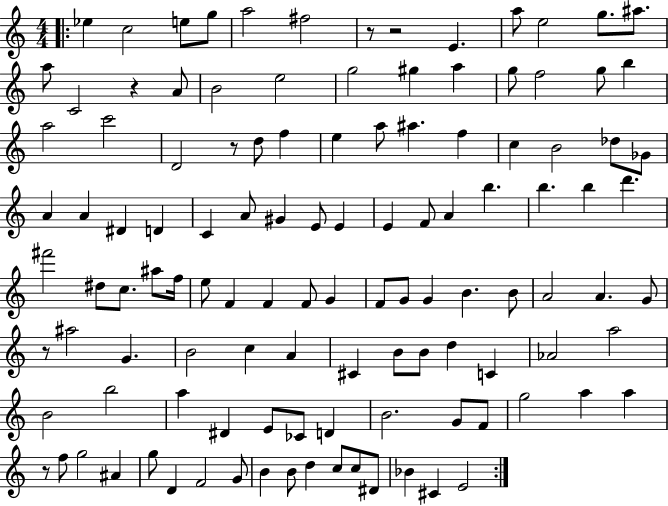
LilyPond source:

{
  \clef treble
  \numericTimeSignature
  \time 4/4
  \key c \major
  \repeat volta 2 { \bar ".|:" ees''4 c''2 e''8 g''8 | a''2 fis''2 | r8 r2 e'4. | a''8 e''2 g''8. ais''8. | \break a''8 c'2 r4 a'8 | b'2 e''2 | g''2 gis''4 a''4 | g''8 f''2 g''8 b''4 | \break a''2 c'''2 | d'2 r8 d''8 f''4 | e''4 a''8 ais''4. f''4 | c''4 b'2 des''8 ges'8 | \break a'4 a'4 dis'4 d'4 | c'4 a'8 gis'4 e'8 e'4 | e'4 f'8 a'4 b''4. | b''4. b''4 d'''4. | \break fis'''2 dis''8 c''8. ais''8 f''16 | e''8 f'4 f'4 f'8 g'4 | f'8 g'8 g'4 b'4. b'8 | a'2 a'4. g'8 | \break r8 ais''2 g'4. | b'2 c''4 a'4 | cis'4 b'8 b'8 d''4 c'4 | aes'2 a''2 | \break b'2 b''2 | a''4 dis'4 e'8 ces'8 d'4 | b'2. g'8 f'8 | g''2 a''4 a''4 | \break r8 f''8 g''2 ais'4 | g''8 d'4 f'2 g'8 | b'4 b'8 d''4 c''8 c''8 dis'8 | bes'4 cis'4 e'2 | \break }
}